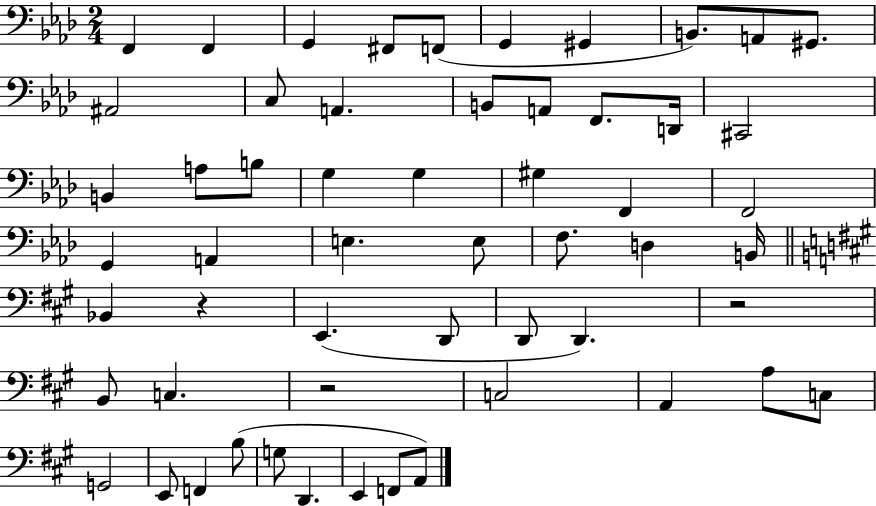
{
  \clef bass
  \numericTimeSignature
  \time 2/4
  \key aes \major
  f,4 f,4 | g,4 fis,8 f,8( | g,4 gis,4 | b,8.) a,8 gis,8. | \break ais,2 | c8 a,4. | b,8 a,8 f,8. d,16 | cis,2 | \break b,4 a8 b8 | g4 g4 | gis4 f,4 | f,2 | \break g,4 a,4 | e4. e8 | f8. d4 b,16 | \bar "||" \break \key a \major bes,4 r4 | e,4.( d,8 | d,8 d,4.) | r2 | \break b,8 c4. | r2 | c2 | a,4 a8 c8 | \break g,2 | e,8 f,4 b8( | g8 d,4. | e,4 f,8 a,8) | \break \bar "|."
}